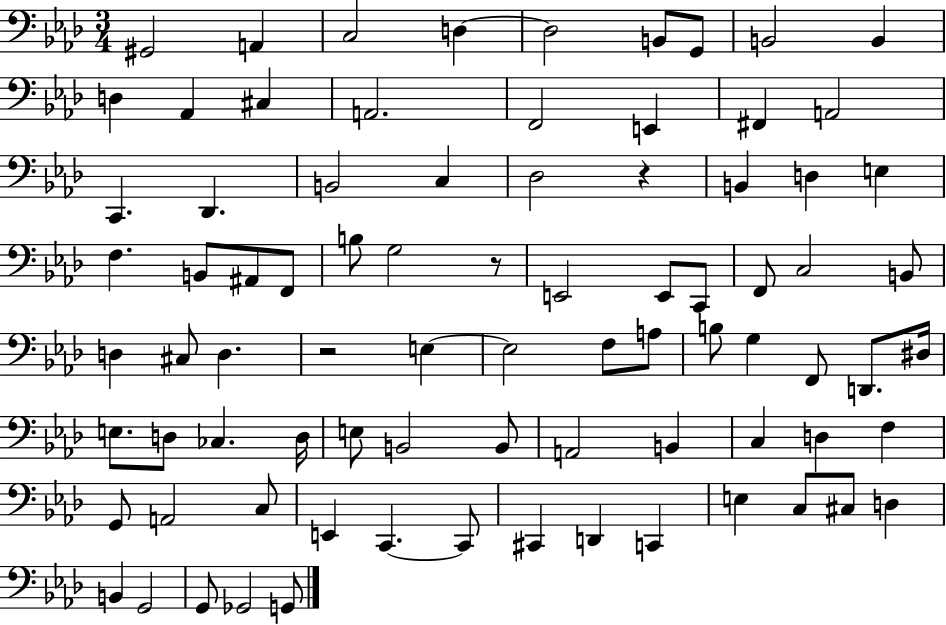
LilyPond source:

{
  \clef bass
  \numericTimeSignature
  \time 3/4
  \key aes \major
  gis,2 a,4 | c2 d4~ | d2 b,8 g,8 | b,2 b,4 | \break d4 aes,4 cis4 | a,2. | f,2 e,4 | fis,4 a,2 | \break c,4. des,4. | b,2 c4 | des2 r4 | b,4 d4 e4 | \break f4. b,8 ais,8 f,8 | b8 g2 r8 | e,2 e,8 c,8 | f,8 c2 b,8 | \break d4 cis8 d4. | r2 e4~ | e2 f8 a8 | b8 g4 f,8 d,8. dis16 | \break e8. d8 ces4. d16 | e8 b,2 b,8 | a,2 b,4 | c4 d4 f4 | \break g,8 a,2 c8 | e,4 c,4.~ c,8 | cis,4 d,4 c,4 | e4 c8 cis8 d4 | \break b,4 g,2 | g,8 ges,2 g,8 | \bar "|."
}